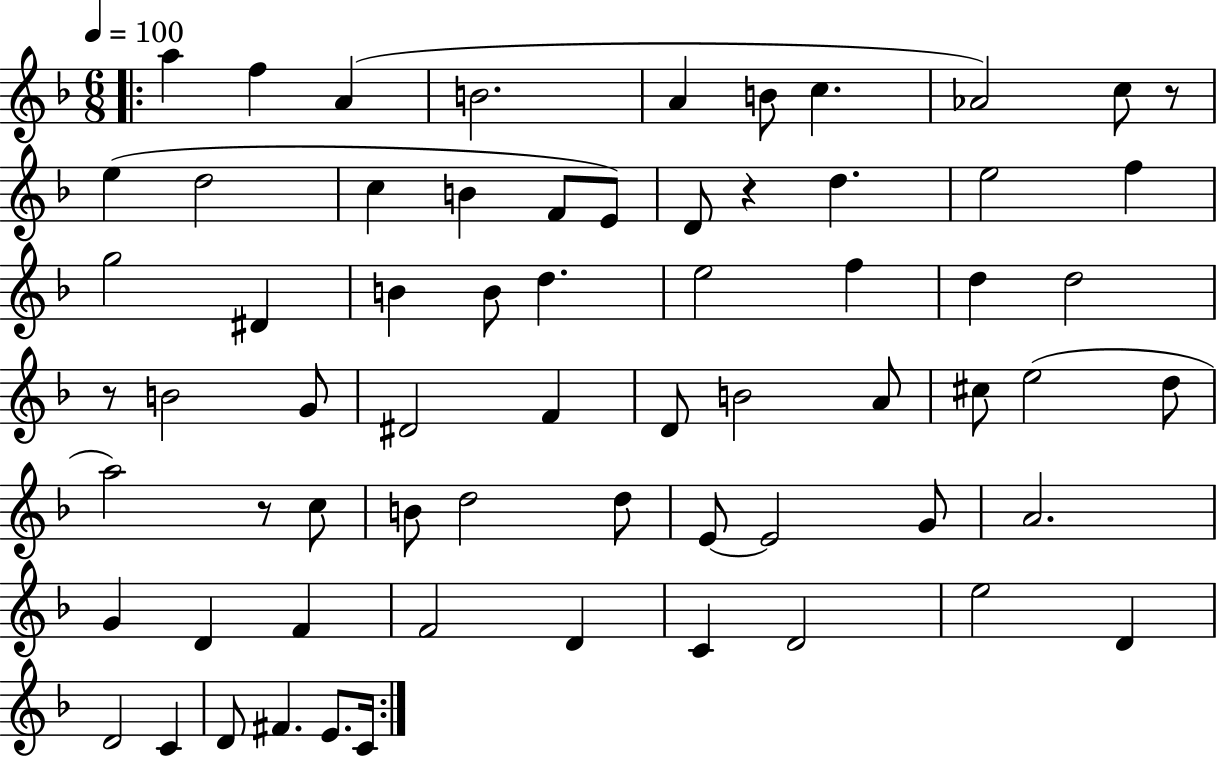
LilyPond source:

{
  \clef treble
  \numericTimeSignature
  \time 6/8
  \key f \major
  \tempo 4 = 100
  \repeat volta 2 { \bar ".|:" a''4 f''4 a'4( | b'2. | a'4 b'8 c''4. | aes'2) c''8 r8 | \break e''4( d''2 | c''4 b'4 f'8 e'8) | d'8 r4 d''4. | e''2 f''4 | \break g''2 dis'4 | b'4 b'8 d''4. | e''2 f''4 | d''4 d''2 | \break r8 b'2 g'8 | dis'2 f'4 | d'8 b'2 a'8 | cis''8 e''2( d''8 | \break a''2) r8 c''8 | b'8 d''2 d''8 | e'8~ e'2 g'8 | a'2. | \break g'4 d'4 f'4 | f'2 d'4 | c'4 d'2 | e''2 d'4 | \break d'2 c'4 | d'8 fis'4. e'8. c'16 | }
}